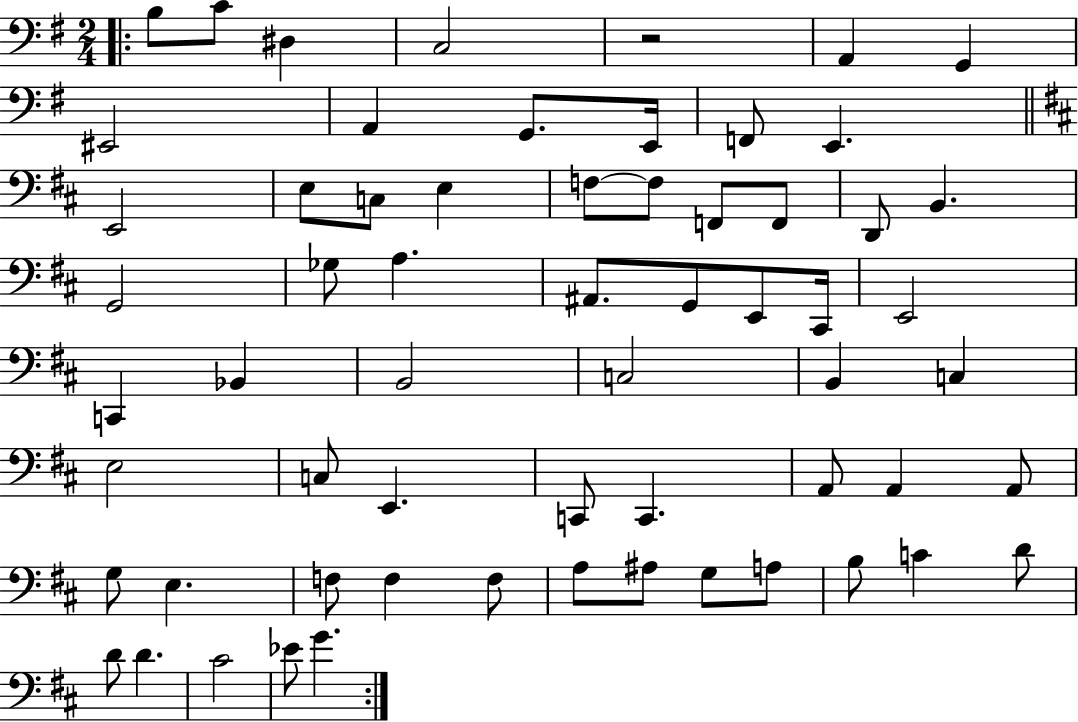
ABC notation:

X:1
T:
M:2/4
L:1/8
K:G clef=bass
|: B, C ^D,2 | C,4 | z4 | A,,2 G,,2 |
^E,,4 | A,,2 G,,3/2 E,,/2 | =F,, E,,3 ||
K:D clef=bass
E,,4 | E, =C, E,2 | =F,- =F, =F,, =F,, | D,, B,,3 |
G,,4 | _G, A,3 | ^A,,3/2 G,, E,, C,,/2 | E,,4 |
=C,,2 _B,,2 | B,,4 | =C,4 | B,,2 =C,2 |
E,4 | =C, E,,3 | =C,, =C,,3 | A,, A,,2 A,, |
G, E,3 | =F, =F,2 =F, | A, ^A, G, =A, | B, =C2 D |
D D3 | C4 | _E G3 :|